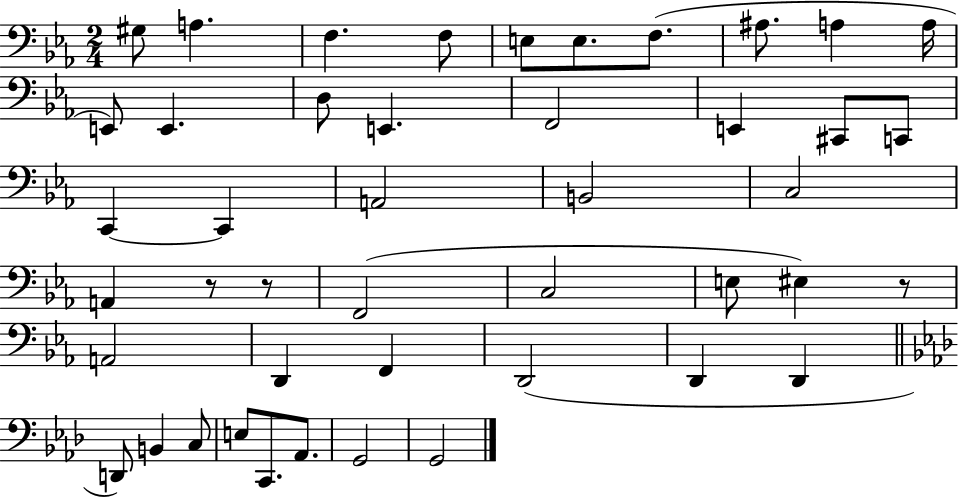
X:1
T:
M:2/4
L:1/8
K:Eb clef=bass
^G, =A,3 | F,3 F, | =E, =E,3/2 (F,3/2 | ^A,3/2 =A,2 =A,/2 |
=E,,) =E,,3 | D, =E,,3 | F,,4 | =E,,2 ^C,, =C,, |
C,,2- C,,2 | =A,,4 | =B,,4 | C,4 |
=A,,2 z z | (F,,4 | C,4 | =E, ^E,2) z |
=A,,4 | D,,2 F,,2 | (D,,4 | D,,2 D,,2 ||
K:Ab clef=bass
=D,,) =B,,2 C, | =E, C,,3/2 A,,3/2 | G,,4 | G,,4 |]